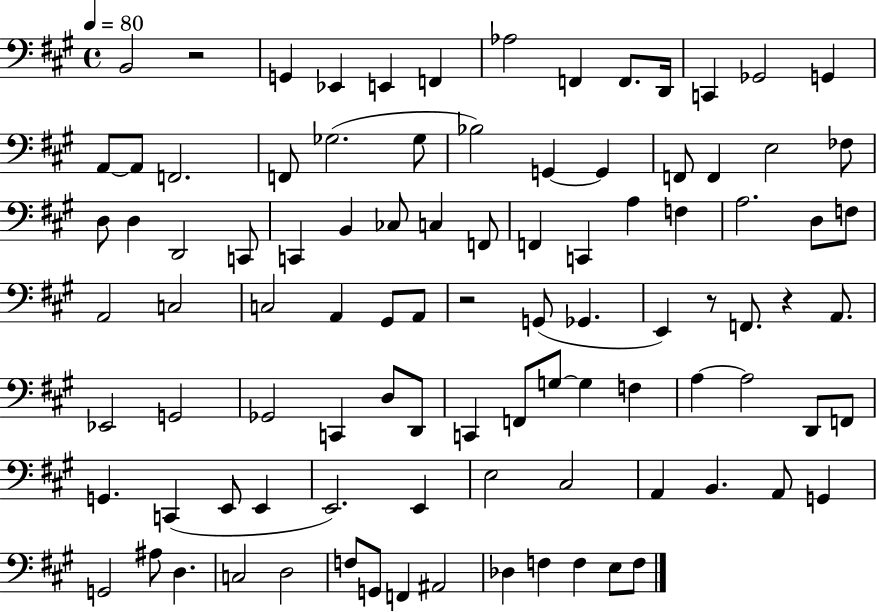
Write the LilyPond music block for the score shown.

{
  \clef bass
  \time 4/4
  \defaultTimeSignature
  \key a \major
  \tempo 4 = 80
  b,2 r2 | g,4 ees,4 e,4 f,4 | aes2 f,4 f,8. d,16 | c,4 ges,2 g,4 | \break a,8~ a,8 f,2. | f,8 ges2.( ges8 | bes2) g,4~ g,4 | f,8 f,4 e2 fes8 | \break d8 d4 d,2 c,8 | c,4 b,4 ces8 c4 f,8 | f,4 c,4 a4 f4 | a2. d8 f8 | \break a,2 c2 | c2 a,4 gis,8 a,8 | r2 g,8( ges,4. | e,4) r8 f,8. r4 a,8. | \break ees,2 g,2 | ges,2 c,4 d8 d,8 | c,4 f,8 g8~ g4 f4 | a4~ a2 d,8 f,8 | \break g,4. c,4( e,8 e,4 | e,2.) e,4 | e2 cis2 | a,4 b,4. a,8 g,4 | \break g,2 ais8 d4. | c2 d2 | f8 g,8 f,4 ais,2 | des4 f4 f4 e8 f8 | \break \bar "|."
}